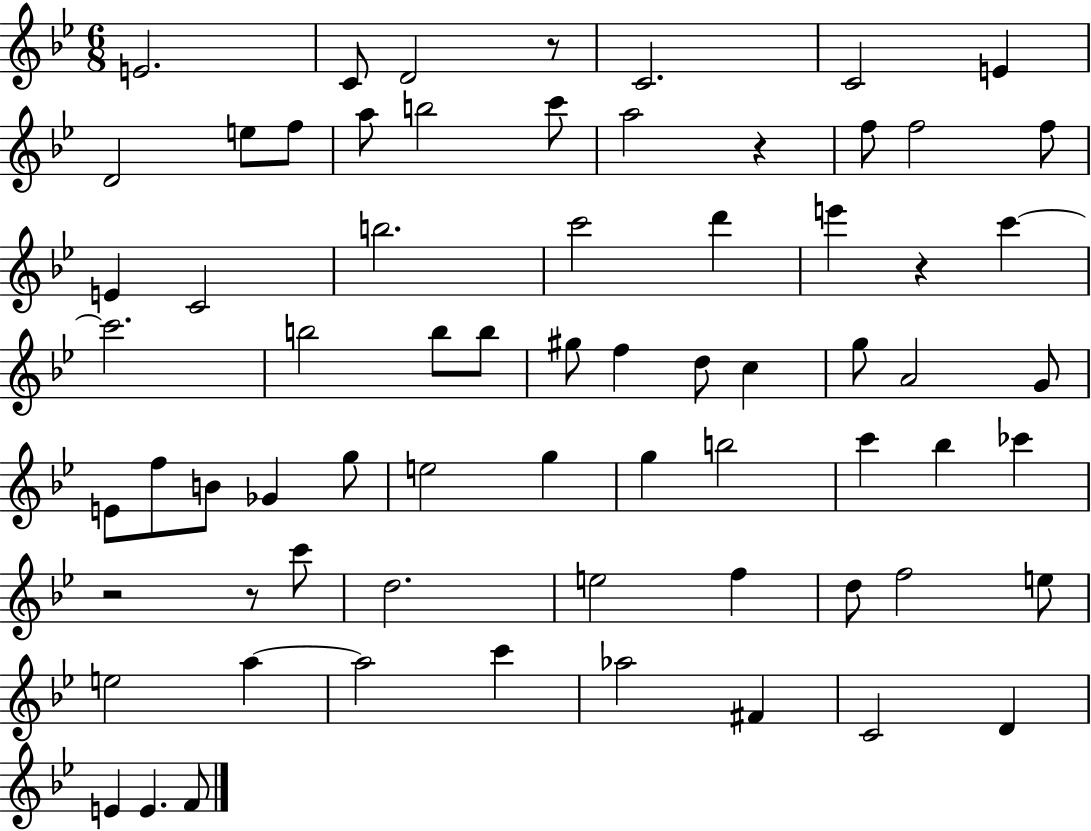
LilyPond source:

{
  \clef treble
  \numericTimeSignature
  \time 6/8
  \key bes \major
  e'2. | c'8 d'2 r8 | c'2. | c'2 e'4 | \break d'2 e''8 f''8 | a''8 b''2 c'''8 | a''2 r4 | f''8 f''2 f''8 | \break e'4 c'2 | b''2. | c'''2 d'''4 | e'''4 r4 c'''4~ | \break c'''2. | b''2 b''8 b''8 | gis''8 f''4 d''8 c''4 | g''8 a'2 g'8 | \break e'8 f''8 b'8 ges'4 g''8 | e''2 g''4 | g''4 b''2 | c'''4 bes''4 ces'''4 | \break r2 r8 c'''8 | d''2. | e''2 f''4 | d''8 f''2 e''8 | \break e''2 a''4~ | a''2 c'''4 | aes''2 fis'4 | c'2 d'4 | \break e'4 e'4. f'8 | \bar "|."
}